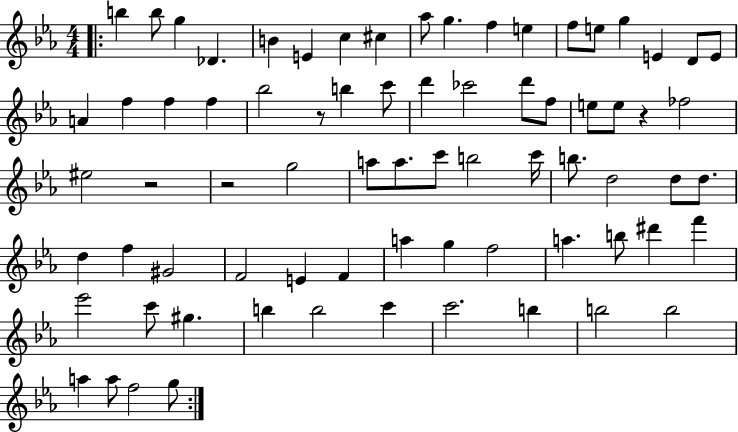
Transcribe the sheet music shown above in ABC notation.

X:1
T:
M:4/4
L:1/8
K:Eb
|: =b2 =b g2 _D3 | =B2 =E2 c2 ^c2 | a g3 f2 =e2 | f =e g2 =E2 D =E |
=A2 f2 f2 f2 | b4 z =b2 c' | d'2 _c'4 d' f | =e =e z2 _f4 |
^e4 z4 | z4 g4 | =a =a3/2 c' =b4 c'/2 | =b3/2 d4 d d3/2 |
d2 f2 ^G4 | F4 =E2 F2 | =a2 g2 f4 | =a3 =b ^d'2 f'2 |
e'4 c' ^g3 | =b2 =b4 c'2 | c'6 =b2 | =b4 =b4 |
=a2 =a f4 g :|